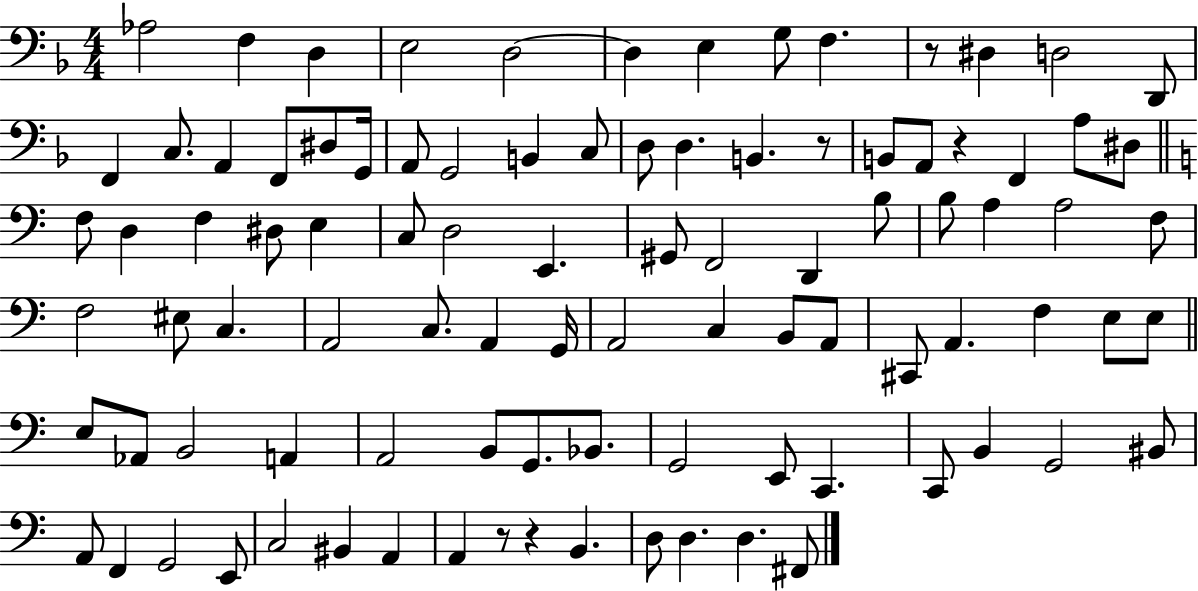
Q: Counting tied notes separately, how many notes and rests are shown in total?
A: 95